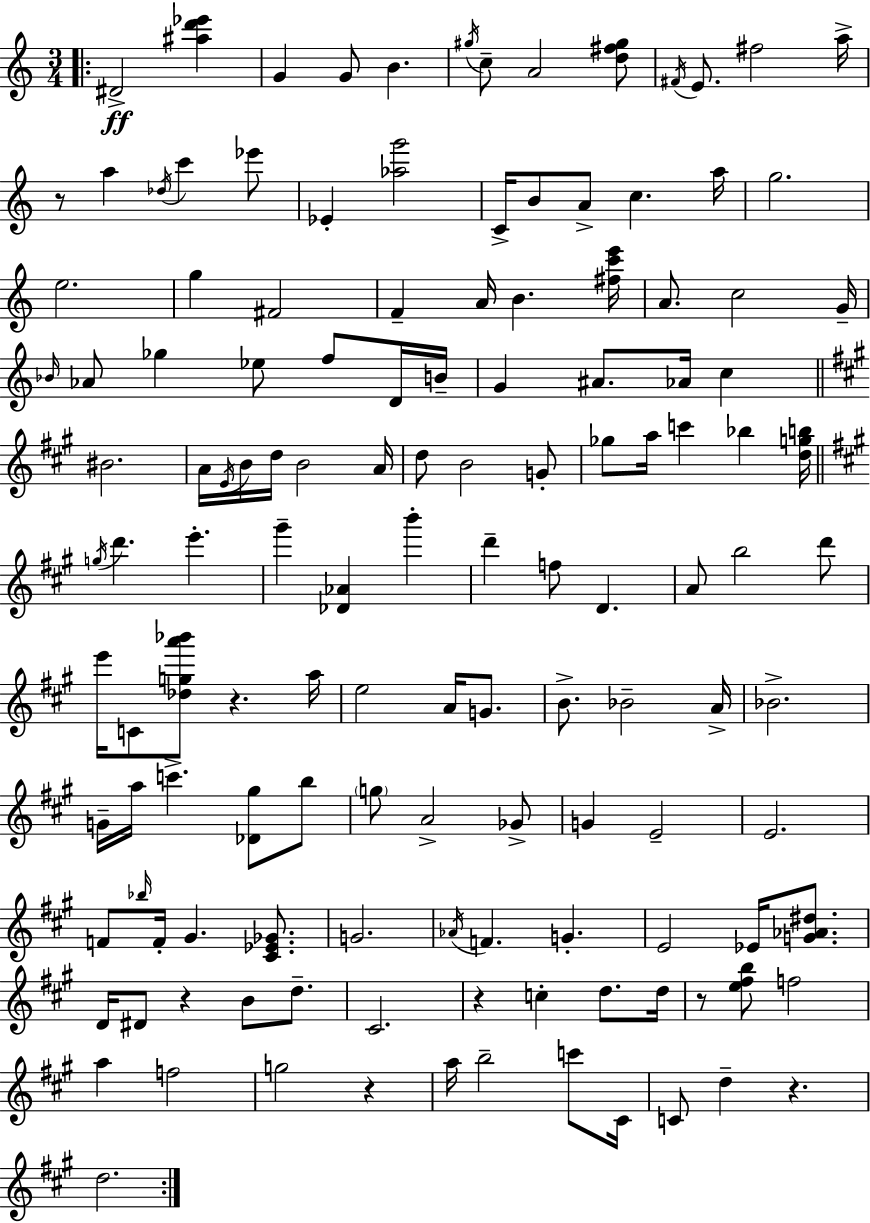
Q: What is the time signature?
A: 3/4